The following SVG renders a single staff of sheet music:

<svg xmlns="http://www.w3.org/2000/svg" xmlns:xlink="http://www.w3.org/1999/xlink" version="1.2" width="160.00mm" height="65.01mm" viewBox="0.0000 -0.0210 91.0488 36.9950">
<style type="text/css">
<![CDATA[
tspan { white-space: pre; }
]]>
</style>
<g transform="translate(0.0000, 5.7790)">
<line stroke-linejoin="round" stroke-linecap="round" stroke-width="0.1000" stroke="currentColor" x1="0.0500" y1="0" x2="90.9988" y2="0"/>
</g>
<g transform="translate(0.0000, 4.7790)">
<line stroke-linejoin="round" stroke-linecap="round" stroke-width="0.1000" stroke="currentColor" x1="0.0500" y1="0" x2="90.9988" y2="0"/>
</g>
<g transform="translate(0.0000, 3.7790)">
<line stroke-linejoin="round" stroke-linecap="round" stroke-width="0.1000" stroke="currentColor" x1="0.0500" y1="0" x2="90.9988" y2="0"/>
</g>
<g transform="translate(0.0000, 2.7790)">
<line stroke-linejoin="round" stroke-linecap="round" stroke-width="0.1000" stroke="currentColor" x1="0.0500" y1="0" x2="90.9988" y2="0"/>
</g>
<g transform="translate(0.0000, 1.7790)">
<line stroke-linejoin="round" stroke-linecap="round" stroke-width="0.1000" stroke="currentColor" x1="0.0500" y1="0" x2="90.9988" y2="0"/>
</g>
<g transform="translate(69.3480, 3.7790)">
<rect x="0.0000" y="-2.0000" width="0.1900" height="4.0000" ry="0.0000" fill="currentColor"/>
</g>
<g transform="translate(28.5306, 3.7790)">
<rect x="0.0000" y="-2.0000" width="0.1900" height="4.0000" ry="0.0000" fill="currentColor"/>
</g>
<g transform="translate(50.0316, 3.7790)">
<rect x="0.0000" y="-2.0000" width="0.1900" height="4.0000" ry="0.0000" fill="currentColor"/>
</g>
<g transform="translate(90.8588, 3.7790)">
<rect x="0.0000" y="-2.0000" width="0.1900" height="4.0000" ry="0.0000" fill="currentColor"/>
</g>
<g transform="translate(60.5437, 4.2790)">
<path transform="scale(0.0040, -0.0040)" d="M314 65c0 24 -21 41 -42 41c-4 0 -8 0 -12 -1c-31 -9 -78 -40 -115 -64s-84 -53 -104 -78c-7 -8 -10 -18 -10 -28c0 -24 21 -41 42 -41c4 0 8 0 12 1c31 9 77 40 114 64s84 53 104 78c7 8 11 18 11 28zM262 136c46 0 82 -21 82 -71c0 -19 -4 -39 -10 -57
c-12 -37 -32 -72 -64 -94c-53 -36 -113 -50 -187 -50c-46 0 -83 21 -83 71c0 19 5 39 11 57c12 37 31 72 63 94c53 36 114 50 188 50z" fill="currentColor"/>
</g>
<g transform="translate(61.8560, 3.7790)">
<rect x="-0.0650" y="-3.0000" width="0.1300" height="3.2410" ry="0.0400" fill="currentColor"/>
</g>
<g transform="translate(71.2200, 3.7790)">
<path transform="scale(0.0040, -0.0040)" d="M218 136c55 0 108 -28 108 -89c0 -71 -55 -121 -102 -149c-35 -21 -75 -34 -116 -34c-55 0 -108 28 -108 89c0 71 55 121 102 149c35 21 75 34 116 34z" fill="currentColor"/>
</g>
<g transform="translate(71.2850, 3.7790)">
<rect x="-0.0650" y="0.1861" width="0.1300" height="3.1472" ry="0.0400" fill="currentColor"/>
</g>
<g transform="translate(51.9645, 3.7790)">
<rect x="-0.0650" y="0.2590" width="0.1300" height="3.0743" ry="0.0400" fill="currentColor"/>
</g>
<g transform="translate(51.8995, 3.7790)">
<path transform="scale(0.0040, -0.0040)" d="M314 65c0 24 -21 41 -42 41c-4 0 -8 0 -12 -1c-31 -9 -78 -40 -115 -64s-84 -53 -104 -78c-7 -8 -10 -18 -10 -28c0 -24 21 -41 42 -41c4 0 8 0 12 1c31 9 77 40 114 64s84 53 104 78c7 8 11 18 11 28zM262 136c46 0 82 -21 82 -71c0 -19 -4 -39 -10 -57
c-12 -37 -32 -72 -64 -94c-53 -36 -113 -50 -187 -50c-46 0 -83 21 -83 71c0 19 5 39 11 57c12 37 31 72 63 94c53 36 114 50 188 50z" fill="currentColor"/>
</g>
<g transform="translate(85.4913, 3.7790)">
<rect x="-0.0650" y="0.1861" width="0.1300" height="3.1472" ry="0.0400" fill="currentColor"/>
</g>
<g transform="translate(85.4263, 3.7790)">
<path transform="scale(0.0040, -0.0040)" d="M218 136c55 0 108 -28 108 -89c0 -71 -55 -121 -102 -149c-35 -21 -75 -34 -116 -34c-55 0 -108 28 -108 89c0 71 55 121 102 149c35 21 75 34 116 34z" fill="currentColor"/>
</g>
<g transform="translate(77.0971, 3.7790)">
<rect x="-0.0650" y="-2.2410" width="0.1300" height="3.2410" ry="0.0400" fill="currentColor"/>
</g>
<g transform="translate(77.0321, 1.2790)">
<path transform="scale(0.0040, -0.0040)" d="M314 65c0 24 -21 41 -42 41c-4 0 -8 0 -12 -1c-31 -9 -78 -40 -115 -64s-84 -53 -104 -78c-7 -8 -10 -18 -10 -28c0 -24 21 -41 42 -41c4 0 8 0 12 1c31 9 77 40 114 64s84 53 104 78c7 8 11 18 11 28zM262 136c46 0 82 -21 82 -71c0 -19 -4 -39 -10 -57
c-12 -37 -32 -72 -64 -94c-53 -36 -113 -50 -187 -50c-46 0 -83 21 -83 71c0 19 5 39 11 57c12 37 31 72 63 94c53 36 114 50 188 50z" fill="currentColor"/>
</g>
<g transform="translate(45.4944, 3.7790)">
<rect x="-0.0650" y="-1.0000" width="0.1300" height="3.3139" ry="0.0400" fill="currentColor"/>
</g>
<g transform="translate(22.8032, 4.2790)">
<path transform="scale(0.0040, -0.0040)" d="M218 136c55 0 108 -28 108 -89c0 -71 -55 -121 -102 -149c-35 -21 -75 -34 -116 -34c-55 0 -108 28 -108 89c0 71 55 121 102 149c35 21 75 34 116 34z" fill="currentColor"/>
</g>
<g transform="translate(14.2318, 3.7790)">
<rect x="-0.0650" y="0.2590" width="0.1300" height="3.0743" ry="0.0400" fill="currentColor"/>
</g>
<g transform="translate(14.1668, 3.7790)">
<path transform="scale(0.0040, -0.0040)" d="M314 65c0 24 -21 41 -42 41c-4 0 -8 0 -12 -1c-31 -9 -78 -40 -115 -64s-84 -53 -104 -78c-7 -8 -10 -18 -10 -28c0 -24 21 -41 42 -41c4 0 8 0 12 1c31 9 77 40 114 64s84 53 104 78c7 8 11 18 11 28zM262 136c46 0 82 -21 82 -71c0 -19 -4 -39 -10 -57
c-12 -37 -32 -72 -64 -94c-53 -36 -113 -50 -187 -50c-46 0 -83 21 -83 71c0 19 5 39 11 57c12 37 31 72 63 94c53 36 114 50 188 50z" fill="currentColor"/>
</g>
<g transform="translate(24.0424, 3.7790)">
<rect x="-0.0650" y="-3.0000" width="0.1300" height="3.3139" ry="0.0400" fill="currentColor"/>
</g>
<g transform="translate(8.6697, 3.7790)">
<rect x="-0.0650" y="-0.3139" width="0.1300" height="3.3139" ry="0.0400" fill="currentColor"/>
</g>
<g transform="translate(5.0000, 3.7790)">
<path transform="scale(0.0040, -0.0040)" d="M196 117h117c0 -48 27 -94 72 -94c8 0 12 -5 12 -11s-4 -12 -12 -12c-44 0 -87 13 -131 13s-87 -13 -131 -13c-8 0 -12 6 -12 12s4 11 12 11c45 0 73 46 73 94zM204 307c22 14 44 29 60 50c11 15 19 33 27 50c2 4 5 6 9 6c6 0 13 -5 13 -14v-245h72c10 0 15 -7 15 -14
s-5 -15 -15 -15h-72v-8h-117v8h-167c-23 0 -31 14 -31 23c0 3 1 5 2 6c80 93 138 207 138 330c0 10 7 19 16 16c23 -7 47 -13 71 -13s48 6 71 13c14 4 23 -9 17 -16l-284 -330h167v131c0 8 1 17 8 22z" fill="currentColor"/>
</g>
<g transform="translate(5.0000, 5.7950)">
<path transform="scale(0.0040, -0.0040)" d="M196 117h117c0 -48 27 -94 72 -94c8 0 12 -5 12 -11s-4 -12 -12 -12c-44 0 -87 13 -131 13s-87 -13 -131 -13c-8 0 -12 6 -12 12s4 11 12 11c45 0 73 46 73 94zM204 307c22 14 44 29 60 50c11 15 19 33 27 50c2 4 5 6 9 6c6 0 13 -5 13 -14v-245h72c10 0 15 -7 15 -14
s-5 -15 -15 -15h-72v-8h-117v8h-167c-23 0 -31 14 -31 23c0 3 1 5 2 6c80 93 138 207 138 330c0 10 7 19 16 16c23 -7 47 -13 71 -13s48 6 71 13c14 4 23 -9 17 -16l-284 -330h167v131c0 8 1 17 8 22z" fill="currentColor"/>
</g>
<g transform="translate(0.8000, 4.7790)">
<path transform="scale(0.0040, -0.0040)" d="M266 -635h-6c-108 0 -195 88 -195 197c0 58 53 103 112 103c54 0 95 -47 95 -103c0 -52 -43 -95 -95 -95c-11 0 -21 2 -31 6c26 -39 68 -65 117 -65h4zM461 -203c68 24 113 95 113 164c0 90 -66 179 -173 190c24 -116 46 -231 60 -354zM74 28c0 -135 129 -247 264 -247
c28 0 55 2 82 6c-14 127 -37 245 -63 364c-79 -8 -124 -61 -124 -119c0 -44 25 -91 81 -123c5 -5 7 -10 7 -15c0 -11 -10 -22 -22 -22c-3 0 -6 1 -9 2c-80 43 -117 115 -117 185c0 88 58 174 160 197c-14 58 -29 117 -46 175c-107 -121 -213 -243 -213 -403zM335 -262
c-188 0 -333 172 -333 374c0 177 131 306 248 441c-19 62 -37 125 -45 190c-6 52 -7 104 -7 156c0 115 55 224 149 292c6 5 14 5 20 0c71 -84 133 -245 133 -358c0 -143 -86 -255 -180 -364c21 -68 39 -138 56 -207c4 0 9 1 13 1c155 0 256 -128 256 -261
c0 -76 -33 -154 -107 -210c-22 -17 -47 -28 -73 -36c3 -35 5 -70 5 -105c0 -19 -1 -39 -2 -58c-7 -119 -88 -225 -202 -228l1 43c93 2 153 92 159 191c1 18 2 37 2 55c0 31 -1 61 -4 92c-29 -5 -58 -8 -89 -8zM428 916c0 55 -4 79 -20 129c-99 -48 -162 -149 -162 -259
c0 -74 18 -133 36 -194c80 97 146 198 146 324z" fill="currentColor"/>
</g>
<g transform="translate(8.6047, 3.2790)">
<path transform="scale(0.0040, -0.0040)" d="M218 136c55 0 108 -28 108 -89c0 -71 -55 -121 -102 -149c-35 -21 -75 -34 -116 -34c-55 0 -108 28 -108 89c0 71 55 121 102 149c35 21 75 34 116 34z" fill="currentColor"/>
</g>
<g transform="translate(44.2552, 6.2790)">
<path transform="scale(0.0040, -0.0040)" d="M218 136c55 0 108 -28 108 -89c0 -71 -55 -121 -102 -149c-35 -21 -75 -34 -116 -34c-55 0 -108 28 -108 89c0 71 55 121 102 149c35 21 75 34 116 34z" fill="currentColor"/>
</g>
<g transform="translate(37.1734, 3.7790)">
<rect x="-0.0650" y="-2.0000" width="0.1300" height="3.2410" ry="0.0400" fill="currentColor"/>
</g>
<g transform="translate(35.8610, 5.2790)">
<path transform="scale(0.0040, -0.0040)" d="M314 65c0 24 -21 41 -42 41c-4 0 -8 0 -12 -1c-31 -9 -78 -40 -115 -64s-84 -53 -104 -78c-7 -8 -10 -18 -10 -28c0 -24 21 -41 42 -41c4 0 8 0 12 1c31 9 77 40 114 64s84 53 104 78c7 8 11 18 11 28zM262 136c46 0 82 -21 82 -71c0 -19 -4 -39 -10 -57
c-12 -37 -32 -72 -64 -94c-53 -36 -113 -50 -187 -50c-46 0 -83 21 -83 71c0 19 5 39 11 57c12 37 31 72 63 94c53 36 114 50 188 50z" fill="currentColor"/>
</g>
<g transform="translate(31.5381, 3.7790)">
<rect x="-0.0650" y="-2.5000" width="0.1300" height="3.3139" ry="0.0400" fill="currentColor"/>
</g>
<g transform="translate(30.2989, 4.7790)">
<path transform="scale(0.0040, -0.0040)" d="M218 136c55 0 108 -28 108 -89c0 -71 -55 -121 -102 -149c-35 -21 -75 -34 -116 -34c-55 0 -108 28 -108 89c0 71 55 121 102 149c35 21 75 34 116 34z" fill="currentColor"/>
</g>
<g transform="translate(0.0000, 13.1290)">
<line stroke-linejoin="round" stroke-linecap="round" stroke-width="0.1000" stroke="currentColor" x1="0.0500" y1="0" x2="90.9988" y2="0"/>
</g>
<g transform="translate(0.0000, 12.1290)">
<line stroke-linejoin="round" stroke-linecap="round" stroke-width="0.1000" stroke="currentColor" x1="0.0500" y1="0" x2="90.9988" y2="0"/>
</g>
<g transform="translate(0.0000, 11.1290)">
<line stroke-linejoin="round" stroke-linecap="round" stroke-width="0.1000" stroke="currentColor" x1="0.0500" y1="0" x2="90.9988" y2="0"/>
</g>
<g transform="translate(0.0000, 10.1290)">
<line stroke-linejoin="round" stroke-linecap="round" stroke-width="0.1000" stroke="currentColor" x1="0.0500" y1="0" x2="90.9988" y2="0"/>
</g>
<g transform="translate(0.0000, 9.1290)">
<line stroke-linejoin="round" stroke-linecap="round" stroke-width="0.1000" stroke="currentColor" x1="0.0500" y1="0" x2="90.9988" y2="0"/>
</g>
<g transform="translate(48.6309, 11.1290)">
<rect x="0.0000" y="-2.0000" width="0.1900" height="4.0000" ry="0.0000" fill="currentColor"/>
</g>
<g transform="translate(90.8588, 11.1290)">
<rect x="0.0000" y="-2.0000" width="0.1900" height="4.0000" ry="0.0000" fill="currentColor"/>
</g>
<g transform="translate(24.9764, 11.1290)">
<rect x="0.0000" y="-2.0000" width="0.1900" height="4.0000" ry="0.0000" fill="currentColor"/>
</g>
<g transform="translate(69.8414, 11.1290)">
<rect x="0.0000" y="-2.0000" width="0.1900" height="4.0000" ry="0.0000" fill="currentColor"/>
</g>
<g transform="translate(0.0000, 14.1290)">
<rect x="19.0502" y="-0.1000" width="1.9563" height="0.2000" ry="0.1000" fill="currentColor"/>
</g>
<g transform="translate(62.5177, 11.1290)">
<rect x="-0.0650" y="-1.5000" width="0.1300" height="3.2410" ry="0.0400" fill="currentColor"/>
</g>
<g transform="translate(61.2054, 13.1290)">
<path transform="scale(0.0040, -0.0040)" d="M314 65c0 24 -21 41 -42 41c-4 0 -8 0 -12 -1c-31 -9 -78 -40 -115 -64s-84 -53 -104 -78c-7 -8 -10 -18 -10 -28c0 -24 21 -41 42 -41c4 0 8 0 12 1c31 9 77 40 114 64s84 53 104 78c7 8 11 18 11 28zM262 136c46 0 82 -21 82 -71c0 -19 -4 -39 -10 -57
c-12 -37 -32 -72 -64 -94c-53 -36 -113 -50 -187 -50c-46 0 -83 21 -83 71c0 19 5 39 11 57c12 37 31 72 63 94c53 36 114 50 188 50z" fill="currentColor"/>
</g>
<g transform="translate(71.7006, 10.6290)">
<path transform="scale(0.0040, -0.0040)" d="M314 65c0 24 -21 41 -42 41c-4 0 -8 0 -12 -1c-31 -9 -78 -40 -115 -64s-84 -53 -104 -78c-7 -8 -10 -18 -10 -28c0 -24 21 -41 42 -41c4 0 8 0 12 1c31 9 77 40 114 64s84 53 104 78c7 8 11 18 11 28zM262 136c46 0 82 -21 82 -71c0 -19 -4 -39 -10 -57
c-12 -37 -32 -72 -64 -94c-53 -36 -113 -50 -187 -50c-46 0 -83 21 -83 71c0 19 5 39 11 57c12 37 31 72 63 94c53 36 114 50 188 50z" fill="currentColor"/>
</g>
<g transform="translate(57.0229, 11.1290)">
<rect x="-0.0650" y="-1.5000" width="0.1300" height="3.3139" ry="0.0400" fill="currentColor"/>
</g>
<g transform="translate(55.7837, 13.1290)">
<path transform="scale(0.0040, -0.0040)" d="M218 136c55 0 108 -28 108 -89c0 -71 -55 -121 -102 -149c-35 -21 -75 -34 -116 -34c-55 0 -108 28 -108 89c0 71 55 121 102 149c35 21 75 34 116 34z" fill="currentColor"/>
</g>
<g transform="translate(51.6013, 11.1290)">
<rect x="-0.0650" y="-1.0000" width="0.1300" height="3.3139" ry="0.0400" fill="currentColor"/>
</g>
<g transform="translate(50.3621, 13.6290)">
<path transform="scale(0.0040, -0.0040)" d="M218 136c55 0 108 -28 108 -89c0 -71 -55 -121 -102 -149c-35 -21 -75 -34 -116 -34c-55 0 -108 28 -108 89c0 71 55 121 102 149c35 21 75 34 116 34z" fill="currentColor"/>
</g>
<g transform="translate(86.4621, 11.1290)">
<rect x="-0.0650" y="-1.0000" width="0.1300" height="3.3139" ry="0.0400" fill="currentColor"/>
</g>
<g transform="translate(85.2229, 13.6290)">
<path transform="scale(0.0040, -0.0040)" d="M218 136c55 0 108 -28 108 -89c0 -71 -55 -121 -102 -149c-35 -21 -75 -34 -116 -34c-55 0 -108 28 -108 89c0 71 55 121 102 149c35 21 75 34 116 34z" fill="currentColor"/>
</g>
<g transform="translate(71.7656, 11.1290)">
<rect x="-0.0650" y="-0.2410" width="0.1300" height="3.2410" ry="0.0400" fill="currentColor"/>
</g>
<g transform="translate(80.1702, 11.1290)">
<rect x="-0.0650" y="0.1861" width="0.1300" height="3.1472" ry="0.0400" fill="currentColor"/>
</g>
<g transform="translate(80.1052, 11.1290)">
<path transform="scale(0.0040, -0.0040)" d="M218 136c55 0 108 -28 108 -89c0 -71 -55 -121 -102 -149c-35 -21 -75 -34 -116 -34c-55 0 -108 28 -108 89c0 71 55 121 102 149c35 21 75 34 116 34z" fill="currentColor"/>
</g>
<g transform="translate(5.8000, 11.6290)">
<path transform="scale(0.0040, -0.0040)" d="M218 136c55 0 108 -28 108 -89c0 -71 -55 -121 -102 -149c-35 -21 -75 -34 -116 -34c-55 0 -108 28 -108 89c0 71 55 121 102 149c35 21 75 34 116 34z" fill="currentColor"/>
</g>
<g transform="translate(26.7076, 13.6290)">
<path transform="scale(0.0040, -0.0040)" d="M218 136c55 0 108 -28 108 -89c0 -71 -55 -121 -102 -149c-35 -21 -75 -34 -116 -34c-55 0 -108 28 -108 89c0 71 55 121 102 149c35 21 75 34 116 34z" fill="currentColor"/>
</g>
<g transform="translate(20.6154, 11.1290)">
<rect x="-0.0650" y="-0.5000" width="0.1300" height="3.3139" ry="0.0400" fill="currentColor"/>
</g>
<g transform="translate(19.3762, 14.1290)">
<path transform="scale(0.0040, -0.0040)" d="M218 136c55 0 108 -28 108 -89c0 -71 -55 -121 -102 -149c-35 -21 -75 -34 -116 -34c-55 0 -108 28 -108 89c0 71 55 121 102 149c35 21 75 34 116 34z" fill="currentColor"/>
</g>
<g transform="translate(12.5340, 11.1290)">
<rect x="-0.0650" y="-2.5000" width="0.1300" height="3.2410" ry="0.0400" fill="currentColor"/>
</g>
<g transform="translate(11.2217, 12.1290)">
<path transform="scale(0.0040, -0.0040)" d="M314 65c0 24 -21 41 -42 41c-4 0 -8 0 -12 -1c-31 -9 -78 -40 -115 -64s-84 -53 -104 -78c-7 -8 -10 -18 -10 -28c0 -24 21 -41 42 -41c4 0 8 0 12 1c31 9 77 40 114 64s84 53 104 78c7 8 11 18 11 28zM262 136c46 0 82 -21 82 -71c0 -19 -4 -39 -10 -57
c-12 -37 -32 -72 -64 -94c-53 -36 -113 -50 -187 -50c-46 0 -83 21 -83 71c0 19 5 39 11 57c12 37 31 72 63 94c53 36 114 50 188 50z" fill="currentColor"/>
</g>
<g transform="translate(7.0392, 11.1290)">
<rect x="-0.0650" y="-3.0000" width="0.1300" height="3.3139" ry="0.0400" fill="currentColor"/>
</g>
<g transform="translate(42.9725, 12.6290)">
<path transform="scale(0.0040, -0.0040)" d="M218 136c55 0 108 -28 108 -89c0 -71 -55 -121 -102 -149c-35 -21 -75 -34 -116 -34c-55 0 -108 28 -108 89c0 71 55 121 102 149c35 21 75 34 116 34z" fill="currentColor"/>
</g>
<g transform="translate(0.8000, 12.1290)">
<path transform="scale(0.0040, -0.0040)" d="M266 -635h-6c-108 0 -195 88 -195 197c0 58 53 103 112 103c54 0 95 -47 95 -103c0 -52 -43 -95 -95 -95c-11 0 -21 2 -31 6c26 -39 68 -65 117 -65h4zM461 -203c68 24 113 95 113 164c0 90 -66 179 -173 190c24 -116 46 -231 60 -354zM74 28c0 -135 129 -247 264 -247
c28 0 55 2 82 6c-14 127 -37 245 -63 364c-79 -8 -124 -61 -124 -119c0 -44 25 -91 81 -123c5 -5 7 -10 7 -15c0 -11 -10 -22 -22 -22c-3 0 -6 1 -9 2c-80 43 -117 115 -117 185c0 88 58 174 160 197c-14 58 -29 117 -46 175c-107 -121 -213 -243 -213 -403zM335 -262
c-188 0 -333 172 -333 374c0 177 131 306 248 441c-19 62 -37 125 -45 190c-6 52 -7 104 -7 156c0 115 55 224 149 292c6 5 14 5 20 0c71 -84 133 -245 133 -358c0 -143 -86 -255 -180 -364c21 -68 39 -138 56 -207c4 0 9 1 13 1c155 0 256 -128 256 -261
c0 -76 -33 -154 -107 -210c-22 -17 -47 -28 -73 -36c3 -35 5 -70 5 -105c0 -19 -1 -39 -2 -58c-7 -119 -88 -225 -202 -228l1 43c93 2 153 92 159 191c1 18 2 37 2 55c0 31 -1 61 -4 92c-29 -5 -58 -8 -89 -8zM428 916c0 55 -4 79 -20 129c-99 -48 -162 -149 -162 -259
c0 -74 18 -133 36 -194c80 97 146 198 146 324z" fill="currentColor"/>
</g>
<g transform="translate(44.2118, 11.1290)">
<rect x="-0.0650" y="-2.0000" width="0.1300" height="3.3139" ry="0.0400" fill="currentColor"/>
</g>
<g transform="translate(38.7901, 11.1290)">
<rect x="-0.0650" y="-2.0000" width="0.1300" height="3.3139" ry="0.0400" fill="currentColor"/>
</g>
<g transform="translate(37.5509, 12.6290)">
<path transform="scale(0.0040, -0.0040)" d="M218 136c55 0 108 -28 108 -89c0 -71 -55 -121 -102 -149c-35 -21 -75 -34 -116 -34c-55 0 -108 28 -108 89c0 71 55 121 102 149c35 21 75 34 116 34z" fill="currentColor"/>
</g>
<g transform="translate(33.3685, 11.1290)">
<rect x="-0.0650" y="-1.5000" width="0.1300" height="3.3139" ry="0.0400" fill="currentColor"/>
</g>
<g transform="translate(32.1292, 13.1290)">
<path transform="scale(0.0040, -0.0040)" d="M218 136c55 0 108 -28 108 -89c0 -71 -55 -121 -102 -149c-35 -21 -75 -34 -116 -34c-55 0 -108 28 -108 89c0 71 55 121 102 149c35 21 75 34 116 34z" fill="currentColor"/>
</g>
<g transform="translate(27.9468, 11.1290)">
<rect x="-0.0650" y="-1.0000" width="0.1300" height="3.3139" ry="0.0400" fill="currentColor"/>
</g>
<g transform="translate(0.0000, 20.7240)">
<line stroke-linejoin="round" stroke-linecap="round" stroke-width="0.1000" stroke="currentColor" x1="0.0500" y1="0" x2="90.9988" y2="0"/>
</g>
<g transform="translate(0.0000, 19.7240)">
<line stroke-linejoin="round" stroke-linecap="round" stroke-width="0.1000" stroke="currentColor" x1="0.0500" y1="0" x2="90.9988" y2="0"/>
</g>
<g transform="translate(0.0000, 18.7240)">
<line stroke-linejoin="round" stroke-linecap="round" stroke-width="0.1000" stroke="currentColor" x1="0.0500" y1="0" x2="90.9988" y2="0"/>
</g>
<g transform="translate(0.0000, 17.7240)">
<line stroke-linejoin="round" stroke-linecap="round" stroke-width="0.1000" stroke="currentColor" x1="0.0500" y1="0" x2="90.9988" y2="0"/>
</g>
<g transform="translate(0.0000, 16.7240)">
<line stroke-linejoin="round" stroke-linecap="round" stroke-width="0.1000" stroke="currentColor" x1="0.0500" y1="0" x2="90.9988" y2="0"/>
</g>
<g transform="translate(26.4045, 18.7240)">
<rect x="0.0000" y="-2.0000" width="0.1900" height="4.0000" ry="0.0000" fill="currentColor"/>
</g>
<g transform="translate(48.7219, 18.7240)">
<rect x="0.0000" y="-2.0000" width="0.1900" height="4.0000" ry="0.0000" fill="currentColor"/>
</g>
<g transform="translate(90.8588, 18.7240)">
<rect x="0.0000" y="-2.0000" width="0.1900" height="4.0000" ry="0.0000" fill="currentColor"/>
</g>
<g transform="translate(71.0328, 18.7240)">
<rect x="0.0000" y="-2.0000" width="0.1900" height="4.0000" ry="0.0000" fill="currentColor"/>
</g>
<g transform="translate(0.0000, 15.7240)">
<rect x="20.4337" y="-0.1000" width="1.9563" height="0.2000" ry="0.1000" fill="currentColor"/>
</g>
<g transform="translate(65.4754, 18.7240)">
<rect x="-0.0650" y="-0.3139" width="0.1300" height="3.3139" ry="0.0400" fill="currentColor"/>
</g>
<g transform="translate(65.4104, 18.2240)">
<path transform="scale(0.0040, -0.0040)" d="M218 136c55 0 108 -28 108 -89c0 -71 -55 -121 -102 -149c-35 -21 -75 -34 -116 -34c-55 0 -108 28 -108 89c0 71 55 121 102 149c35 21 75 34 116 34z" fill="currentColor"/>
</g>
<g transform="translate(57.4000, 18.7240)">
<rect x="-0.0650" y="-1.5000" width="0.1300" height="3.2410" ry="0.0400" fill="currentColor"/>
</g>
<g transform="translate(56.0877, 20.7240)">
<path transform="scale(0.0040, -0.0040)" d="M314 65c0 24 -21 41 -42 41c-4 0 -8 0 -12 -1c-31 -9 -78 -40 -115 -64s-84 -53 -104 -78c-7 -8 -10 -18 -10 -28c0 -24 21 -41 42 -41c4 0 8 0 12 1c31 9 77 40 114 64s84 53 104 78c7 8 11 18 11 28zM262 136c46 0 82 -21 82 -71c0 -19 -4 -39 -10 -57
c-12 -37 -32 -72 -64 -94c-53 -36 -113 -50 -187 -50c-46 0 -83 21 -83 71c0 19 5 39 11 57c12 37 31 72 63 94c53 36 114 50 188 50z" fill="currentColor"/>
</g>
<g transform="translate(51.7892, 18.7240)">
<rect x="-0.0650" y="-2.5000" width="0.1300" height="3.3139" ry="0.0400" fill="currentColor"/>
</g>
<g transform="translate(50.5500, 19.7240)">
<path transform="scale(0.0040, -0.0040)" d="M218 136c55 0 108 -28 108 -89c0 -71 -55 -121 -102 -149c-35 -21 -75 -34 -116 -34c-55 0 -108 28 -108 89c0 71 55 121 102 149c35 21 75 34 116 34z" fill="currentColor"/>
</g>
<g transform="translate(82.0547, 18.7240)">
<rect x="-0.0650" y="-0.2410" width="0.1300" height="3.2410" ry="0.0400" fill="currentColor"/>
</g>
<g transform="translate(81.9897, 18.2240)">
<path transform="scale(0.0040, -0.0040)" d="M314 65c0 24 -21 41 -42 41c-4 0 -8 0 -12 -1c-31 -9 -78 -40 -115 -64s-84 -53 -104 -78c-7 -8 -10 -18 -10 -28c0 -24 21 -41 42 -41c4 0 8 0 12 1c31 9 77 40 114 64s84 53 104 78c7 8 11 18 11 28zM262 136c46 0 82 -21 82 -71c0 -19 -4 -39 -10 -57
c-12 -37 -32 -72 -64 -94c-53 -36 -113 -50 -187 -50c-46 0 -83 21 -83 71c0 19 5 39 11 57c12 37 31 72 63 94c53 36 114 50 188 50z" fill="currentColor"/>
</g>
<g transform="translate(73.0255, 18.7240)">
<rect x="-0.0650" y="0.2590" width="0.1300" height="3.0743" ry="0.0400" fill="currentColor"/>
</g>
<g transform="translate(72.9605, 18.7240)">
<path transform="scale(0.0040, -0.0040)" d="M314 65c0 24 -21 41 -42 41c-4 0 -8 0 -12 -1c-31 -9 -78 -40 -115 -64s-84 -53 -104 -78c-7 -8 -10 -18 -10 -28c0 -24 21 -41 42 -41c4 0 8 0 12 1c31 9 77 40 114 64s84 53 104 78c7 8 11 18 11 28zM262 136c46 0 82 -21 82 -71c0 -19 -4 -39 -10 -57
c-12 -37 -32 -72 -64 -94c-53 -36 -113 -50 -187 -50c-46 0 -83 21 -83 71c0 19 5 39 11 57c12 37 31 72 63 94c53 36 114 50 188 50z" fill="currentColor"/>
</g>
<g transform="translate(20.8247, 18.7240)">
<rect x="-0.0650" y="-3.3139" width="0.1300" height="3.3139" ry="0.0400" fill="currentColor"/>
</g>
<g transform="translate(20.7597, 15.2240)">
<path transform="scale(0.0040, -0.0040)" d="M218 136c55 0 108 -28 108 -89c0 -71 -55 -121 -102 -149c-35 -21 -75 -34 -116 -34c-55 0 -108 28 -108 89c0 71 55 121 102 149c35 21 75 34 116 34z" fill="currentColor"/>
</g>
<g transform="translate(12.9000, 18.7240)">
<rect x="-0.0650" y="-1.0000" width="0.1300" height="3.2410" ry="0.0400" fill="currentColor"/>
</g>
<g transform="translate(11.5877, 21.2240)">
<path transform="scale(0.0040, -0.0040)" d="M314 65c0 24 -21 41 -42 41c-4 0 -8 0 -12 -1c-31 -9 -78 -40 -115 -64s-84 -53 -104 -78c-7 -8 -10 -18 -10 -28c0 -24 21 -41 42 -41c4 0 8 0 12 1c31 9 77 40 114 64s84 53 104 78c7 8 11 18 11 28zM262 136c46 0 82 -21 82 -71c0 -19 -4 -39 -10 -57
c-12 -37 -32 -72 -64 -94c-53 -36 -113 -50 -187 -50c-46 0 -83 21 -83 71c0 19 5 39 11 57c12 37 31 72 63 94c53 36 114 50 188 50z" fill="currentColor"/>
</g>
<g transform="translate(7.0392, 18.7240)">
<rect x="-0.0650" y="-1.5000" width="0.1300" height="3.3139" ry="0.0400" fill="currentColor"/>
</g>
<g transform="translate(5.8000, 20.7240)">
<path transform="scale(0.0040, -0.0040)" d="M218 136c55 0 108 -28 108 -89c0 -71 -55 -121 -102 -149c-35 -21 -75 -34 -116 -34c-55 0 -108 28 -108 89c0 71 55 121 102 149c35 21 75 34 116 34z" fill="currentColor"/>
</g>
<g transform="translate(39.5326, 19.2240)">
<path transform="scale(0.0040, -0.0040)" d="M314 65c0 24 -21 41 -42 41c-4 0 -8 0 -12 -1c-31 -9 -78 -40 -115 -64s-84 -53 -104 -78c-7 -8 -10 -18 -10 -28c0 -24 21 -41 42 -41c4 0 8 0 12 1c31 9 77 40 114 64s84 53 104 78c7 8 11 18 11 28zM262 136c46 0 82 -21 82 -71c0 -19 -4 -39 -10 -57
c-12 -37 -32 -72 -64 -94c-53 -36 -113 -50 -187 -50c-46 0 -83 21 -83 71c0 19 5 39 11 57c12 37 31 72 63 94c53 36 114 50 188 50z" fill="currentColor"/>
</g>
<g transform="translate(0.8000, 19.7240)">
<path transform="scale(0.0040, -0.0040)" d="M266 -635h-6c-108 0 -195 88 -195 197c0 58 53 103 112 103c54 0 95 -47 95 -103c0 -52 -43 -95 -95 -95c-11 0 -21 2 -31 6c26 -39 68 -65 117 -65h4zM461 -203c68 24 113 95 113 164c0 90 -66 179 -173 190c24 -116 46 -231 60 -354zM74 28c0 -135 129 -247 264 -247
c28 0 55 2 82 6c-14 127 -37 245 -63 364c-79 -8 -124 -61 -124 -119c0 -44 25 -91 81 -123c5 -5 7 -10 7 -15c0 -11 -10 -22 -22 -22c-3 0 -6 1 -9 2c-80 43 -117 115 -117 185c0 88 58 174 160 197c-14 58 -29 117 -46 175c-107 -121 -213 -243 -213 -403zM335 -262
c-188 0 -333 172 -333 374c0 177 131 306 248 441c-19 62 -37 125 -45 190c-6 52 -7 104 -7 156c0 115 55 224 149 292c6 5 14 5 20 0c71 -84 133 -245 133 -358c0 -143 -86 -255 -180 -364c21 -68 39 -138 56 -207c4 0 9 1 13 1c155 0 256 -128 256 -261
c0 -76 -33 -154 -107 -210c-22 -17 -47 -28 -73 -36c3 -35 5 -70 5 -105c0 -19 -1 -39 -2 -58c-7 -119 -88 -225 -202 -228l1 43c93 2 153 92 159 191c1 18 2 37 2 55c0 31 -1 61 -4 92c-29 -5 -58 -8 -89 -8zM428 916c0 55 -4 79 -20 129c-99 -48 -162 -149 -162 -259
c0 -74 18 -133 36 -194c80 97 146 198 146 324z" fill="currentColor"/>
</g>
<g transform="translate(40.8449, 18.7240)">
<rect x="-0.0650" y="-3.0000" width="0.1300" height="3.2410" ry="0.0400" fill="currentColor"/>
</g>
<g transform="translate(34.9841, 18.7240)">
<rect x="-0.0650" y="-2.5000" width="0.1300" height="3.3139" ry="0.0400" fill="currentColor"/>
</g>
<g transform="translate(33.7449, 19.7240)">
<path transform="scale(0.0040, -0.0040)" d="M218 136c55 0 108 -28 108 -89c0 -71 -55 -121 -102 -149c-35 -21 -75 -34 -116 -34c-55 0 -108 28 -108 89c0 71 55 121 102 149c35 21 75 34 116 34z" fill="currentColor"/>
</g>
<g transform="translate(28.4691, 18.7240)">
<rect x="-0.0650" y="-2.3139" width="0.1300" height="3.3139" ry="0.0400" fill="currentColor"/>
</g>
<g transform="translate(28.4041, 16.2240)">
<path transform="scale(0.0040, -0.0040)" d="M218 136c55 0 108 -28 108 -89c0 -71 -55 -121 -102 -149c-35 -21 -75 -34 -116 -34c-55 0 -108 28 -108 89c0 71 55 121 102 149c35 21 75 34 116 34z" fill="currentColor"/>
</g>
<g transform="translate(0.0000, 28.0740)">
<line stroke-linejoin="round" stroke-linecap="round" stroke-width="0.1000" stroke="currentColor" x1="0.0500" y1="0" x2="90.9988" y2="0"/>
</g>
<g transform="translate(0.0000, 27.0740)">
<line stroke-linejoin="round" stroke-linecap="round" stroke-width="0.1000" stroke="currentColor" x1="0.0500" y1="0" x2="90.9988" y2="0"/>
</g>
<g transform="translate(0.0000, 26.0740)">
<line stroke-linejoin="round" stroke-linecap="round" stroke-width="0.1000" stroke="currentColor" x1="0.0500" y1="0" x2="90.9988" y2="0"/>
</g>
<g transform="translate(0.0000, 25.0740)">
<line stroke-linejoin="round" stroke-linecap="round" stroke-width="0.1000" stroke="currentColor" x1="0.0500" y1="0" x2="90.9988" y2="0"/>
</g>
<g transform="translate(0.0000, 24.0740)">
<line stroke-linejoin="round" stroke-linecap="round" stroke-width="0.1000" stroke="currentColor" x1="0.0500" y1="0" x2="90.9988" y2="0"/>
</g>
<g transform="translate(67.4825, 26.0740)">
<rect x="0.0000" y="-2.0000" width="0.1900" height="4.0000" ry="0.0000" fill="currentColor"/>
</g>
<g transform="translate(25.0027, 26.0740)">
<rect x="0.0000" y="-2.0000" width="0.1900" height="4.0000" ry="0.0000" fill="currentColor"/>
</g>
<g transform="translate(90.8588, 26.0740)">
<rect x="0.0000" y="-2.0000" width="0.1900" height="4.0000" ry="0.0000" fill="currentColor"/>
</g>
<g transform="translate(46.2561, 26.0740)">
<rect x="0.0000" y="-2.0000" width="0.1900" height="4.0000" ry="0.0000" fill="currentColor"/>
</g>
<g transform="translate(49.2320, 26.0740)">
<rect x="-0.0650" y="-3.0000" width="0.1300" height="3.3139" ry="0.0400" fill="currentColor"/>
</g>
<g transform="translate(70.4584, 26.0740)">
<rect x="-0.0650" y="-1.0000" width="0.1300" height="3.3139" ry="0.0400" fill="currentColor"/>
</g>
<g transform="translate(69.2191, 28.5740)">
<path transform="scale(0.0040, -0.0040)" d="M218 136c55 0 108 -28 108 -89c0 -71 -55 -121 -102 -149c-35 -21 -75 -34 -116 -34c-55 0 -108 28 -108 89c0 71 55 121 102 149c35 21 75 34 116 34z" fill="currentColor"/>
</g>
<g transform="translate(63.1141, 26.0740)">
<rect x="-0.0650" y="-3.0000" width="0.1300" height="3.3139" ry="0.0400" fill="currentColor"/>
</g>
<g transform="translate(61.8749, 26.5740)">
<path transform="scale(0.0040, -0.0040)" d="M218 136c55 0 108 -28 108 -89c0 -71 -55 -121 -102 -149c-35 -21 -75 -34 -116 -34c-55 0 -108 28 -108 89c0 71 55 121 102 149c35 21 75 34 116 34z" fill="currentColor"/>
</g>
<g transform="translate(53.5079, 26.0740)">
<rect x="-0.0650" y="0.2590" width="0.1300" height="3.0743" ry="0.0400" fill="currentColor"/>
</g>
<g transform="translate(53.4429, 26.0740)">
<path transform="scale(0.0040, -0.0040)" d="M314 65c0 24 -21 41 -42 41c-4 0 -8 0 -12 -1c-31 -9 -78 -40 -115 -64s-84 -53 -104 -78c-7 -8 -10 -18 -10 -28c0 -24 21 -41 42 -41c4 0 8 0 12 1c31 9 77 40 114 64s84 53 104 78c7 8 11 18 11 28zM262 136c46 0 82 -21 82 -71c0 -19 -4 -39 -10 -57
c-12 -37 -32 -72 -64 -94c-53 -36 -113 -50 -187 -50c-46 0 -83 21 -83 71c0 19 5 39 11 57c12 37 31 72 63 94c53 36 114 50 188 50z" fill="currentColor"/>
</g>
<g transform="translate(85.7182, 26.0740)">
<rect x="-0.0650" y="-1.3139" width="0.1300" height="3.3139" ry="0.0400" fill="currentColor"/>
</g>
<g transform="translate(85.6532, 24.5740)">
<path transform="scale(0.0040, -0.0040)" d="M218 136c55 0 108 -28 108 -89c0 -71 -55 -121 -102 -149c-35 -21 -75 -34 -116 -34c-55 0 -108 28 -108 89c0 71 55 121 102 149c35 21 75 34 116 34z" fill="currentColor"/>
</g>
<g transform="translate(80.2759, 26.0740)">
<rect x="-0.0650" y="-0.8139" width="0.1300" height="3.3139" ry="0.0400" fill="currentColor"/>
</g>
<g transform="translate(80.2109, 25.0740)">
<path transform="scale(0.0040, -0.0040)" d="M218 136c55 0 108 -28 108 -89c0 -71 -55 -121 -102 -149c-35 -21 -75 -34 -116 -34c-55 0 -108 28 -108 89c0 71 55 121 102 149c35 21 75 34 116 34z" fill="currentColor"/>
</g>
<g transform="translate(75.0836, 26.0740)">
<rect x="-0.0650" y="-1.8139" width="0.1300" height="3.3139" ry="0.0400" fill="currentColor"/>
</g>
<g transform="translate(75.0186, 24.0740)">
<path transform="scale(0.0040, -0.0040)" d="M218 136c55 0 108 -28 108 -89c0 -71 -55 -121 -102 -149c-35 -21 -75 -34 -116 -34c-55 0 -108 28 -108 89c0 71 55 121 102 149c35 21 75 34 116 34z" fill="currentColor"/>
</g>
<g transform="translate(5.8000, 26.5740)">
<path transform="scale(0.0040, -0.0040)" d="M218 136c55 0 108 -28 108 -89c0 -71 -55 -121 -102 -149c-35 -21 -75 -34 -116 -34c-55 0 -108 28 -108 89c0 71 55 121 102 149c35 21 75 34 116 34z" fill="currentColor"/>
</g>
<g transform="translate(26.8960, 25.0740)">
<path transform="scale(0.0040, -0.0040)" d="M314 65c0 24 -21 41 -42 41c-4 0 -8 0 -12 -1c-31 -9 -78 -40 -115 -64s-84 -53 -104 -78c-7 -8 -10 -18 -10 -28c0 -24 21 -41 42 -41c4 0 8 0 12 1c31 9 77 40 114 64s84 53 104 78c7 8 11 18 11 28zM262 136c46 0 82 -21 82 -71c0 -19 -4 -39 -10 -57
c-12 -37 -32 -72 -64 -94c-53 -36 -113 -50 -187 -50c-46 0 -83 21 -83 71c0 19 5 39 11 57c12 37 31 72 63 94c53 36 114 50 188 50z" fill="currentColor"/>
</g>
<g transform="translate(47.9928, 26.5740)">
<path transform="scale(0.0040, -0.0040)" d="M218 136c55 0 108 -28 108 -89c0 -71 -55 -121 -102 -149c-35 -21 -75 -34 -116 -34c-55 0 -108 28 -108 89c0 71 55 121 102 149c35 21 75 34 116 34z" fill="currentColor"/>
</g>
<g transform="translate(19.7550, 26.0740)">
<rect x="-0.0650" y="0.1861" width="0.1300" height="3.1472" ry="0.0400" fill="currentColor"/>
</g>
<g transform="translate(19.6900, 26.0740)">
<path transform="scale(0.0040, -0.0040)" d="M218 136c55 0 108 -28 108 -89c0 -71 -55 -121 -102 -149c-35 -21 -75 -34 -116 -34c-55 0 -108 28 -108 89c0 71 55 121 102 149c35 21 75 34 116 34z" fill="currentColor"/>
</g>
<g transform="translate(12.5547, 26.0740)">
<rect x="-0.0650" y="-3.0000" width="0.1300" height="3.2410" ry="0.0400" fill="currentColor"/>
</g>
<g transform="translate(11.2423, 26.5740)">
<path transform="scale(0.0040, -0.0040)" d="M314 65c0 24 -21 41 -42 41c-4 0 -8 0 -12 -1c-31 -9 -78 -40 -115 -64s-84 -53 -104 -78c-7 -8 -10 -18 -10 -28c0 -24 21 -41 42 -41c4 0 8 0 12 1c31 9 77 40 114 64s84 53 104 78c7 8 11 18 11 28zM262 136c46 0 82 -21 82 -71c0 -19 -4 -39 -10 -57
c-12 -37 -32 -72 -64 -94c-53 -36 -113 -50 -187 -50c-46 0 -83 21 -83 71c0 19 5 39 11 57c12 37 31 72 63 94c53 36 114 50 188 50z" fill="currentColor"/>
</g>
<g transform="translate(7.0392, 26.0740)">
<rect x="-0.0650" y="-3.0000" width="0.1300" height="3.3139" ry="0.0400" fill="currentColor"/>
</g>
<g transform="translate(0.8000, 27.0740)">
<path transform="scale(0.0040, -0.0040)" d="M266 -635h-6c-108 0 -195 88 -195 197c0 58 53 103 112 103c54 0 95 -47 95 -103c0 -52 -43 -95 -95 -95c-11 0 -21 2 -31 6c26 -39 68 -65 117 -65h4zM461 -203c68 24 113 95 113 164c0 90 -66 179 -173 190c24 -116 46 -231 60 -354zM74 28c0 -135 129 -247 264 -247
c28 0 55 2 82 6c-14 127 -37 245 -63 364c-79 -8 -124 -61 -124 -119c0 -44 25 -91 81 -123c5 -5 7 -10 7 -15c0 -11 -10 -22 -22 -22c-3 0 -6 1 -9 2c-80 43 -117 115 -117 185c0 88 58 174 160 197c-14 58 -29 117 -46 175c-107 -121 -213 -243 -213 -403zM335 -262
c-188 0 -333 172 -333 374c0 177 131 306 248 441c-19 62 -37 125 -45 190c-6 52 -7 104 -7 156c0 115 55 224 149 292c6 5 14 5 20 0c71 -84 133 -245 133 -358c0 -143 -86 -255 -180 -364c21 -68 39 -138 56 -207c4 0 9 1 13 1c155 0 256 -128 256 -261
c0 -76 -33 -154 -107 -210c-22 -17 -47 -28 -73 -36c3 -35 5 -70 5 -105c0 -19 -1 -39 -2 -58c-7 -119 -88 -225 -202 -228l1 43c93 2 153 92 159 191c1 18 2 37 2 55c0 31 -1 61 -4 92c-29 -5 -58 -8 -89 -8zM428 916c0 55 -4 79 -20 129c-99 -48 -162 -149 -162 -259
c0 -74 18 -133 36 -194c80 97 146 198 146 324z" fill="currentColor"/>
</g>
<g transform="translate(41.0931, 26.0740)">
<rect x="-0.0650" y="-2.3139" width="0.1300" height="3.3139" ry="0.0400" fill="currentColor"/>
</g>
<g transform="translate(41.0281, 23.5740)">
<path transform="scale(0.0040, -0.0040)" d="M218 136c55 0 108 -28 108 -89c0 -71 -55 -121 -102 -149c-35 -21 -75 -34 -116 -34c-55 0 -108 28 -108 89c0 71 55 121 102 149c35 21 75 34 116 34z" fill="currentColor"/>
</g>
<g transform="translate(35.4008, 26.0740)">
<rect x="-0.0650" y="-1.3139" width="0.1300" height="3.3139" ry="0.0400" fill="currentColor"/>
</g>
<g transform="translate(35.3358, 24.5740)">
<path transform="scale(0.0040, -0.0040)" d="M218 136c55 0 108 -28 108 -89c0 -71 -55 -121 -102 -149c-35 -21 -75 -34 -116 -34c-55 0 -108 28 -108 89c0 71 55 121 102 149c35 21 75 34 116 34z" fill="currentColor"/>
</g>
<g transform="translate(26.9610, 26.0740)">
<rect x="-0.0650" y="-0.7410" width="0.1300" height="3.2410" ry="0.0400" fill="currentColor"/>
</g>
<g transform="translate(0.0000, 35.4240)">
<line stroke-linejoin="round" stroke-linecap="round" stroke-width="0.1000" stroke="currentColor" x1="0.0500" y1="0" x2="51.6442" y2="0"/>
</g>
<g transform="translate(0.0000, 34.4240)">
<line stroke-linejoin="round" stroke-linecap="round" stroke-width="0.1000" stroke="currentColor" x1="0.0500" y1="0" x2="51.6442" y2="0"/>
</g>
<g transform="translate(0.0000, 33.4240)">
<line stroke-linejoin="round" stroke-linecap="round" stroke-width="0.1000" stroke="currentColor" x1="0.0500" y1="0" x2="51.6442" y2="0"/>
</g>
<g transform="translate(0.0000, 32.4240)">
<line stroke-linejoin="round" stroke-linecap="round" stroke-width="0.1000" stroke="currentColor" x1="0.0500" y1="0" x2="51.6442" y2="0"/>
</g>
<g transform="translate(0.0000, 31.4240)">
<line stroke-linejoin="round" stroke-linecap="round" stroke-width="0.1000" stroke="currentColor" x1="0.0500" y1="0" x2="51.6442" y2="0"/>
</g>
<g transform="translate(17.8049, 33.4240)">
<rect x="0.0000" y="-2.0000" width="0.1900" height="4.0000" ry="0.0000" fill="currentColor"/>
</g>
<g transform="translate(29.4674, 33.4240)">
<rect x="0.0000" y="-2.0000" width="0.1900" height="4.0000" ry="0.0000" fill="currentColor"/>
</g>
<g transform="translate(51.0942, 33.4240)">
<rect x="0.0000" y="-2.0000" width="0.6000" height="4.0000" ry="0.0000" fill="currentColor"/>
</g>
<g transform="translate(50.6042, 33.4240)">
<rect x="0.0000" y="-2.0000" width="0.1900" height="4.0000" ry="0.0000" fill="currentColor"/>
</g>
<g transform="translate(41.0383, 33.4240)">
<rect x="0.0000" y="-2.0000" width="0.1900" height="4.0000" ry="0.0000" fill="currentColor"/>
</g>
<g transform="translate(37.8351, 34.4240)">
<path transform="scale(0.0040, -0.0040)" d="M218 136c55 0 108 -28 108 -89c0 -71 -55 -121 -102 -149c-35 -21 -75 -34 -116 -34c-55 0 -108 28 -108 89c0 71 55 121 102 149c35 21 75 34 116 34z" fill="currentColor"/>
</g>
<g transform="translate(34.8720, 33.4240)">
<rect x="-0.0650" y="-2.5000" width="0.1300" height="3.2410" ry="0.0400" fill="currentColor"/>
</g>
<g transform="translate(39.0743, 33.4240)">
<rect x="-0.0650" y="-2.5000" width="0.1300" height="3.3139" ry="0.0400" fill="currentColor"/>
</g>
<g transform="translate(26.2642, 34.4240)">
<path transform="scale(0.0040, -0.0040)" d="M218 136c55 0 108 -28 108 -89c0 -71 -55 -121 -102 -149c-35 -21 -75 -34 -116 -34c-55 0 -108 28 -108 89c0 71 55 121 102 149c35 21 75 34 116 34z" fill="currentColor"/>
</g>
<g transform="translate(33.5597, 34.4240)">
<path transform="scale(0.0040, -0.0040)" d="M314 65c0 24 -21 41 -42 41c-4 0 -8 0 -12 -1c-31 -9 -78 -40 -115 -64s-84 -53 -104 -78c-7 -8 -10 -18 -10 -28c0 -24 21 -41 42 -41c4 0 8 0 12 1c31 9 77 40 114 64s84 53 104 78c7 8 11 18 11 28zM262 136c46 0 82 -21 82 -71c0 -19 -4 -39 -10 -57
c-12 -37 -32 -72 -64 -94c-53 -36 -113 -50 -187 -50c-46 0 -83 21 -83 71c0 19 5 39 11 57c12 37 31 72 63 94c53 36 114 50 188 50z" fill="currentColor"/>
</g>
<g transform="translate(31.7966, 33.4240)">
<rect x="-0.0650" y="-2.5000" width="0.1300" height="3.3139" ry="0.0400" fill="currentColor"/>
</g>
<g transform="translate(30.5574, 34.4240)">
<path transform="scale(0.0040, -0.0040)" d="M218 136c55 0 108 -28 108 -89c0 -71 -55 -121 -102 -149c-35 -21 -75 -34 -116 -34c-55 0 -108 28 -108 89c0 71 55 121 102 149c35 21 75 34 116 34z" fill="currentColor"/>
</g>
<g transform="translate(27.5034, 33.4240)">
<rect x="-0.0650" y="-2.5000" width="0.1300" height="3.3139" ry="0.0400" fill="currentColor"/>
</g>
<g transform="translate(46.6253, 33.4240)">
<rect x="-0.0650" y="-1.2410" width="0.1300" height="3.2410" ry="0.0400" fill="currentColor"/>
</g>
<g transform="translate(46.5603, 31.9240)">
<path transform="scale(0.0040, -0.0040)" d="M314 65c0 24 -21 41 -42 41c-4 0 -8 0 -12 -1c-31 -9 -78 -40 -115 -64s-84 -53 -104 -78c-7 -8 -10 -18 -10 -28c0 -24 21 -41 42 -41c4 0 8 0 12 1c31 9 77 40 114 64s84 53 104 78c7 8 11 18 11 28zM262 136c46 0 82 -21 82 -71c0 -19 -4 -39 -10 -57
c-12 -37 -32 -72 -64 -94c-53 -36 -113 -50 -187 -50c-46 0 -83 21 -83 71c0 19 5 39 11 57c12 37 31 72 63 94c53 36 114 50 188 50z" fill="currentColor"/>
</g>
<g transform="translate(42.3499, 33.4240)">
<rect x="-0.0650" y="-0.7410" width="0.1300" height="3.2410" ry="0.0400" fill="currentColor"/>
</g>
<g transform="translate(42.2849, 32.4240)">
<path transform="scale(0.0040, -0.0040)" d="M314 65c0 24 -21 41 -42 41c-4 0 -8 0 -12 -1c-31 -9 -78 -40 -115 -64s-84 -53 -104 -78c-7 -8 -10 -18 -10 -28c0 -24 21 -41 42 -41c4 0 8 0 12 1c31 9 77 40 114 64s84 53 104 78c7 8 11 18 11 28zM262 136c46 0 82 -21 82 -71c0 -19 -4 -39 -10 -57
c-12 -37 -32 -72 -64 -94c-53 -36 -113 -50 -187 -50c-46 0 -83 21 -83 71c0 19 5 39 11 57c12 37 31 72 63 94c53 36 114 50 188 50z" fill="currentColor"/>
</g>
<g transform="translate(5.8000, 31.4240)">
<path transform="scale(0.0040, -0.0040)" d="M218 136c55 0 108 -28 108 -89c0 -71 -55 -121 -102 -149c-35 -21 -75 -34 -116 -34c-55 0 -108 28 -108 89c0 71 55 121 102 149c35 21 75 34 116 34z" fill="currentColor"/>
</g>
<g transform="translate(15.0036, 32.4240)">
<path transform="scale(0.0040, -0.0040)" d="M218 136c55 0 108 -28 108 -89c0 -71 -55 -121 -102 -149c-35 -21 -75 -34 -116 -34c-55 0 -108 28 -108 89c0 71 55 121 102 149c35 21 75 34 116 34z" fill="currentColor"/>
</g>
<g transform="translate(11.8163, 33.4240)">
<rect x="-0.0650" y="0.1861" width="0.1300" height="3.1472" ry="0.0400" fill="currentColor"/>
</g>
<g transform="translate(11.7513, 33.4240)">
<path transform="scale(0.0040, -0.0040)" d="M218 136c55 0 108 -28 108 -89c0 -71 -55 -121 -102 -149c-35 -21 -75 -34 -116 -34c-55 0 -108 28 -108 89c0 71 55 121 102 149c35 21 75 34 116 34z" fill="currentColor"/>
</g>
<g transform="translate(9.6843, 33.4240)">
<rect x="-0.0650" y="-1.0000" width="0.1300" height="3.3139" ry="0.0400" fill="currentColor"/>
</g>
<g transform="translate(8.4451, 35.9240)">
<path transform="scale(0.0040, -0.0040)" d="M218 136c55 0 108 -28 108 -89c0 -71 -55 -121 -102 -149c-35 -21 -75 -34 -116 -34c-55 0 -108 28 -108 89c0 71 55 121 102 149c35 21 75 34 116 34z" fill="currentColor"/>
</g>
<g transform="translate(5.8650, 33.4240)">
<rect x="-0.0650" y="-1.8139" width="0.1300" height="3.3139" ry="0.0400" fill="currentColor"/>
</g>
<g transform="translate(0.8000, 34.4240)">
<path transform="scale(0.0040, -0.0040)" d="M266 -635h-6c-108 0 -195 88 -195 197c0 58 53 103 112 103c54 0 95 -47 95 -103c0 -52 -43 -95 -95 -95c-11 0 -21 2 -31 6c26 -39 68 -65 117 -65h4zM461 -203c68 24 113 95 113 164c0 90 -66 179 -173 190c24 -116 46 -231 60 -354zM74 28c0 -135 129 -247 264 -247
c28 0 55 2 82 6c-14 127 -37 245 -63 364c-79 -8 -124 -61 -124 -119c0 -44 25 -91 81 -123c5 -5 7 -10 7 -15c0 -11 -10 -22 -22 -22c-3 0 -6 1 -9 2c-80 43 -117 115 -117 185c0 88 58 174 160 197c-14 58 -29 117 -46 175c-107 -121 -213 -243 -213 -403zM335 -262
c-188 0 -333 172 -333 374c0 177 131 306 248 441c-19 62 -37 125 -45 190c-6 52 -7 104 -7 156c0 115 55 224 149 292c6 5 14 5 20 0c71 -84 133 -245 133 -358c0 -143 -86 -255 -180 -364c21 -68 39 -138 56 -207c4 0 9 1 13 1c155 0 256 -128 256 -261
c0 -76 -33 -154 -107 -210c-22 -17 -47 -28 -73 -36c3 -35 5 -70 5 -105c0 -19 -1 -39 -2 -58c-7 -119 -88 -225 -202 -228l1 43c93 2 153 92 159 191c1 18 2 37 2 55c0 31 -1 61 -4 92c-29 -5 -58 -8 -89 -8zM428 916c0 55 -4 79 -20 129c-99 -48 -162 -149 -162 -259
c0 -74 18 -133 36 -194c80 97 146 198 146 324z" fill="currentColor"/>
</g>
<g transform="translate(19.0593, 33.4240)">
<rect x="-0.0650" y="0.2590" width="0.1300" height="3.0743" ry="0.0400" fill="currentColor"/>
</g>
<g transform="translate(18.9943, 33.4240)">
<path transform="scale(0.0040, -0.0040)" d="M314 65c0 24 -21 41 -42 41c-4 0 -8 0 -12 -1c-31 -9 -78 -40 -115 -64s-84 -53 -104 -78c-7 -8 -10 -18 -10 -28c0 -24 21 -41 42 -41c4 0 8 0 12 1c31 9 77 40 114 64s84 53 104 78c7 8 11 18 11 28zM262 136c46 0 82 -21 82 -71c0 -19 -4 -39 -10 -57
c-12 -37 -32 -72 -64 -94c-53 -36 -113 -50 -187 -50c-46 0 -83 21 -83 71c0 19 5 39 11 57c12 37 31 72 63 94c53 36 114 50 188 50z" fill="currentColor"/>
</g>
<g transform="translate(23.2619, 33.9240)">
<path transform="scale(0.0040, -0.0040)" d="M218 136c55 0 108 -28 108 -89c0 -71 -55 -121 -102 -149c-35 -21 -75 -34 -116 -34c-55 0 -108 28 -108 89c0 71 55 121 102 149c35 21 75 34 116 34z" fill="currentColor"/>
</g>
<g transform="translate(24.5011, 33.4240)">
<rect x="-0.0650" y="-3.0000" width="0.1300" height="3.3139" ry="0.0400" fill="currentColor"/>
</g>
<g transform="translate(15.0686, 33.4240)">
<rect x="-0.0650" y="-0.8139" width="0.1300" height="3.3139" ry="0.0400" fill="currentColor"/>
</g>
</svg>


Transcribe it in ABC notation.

X:1
T:
M:4/4
L:1/8
K:C
c2 B4 A2 | G2 F4 D2 | B4 A4 | B2 g4 B2 |
A2 G4 C2 | D2 E2 F2 F2 | D2 E2 E4 | c4 B2 D2 |
E2 D4 b2 | g2 G2 A4 | G2 E4 c2 | B4 c4 |
A2 A4 B2 | d4 e2 g2 | A2 B4 A2 | D2 f2 d2 e2 |
f2 D2 B2 d2 | B4 A2 G2 | G2 G4 G2 | d4 e4 |]